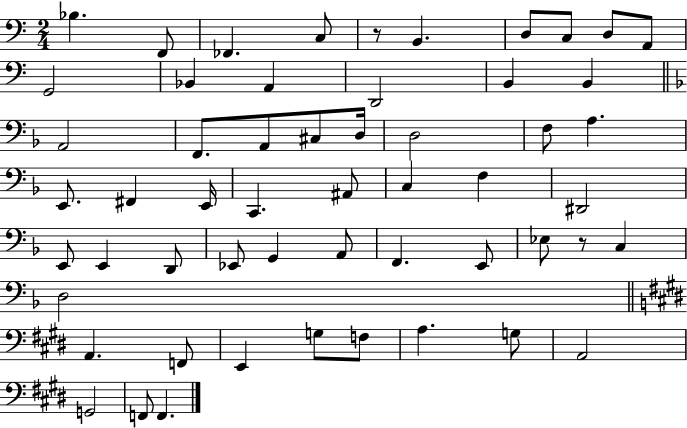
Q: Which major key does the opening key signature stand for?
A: C major